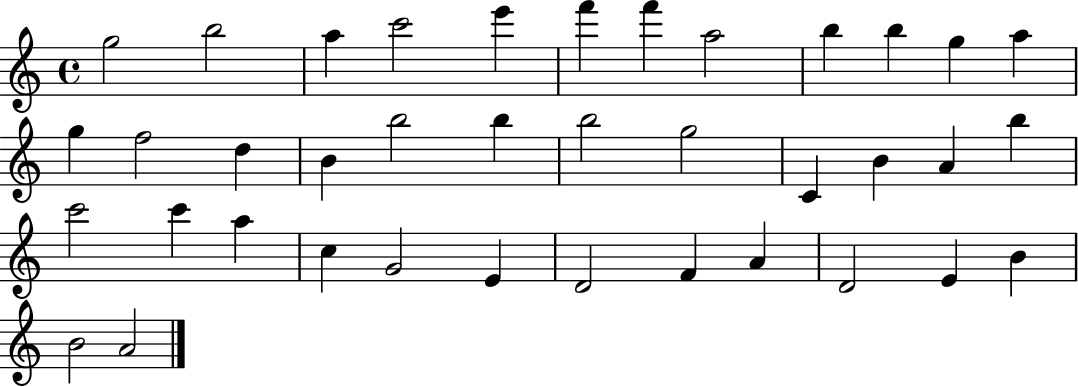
G5/h B5/h A5/q C6/h E6/q F6/q F6/q A5/h B5/q B5/q G5/q A5/q G5/q F5/h D5/q B4/q B5/h B5/q B5/h G5/h C4/q B4/q A4/q B5/q C6/h C6/q A5/q C5/q G4/h E4/q D4/h F4/q A4/q D4/h E4/q B4/q B4/h A4/h